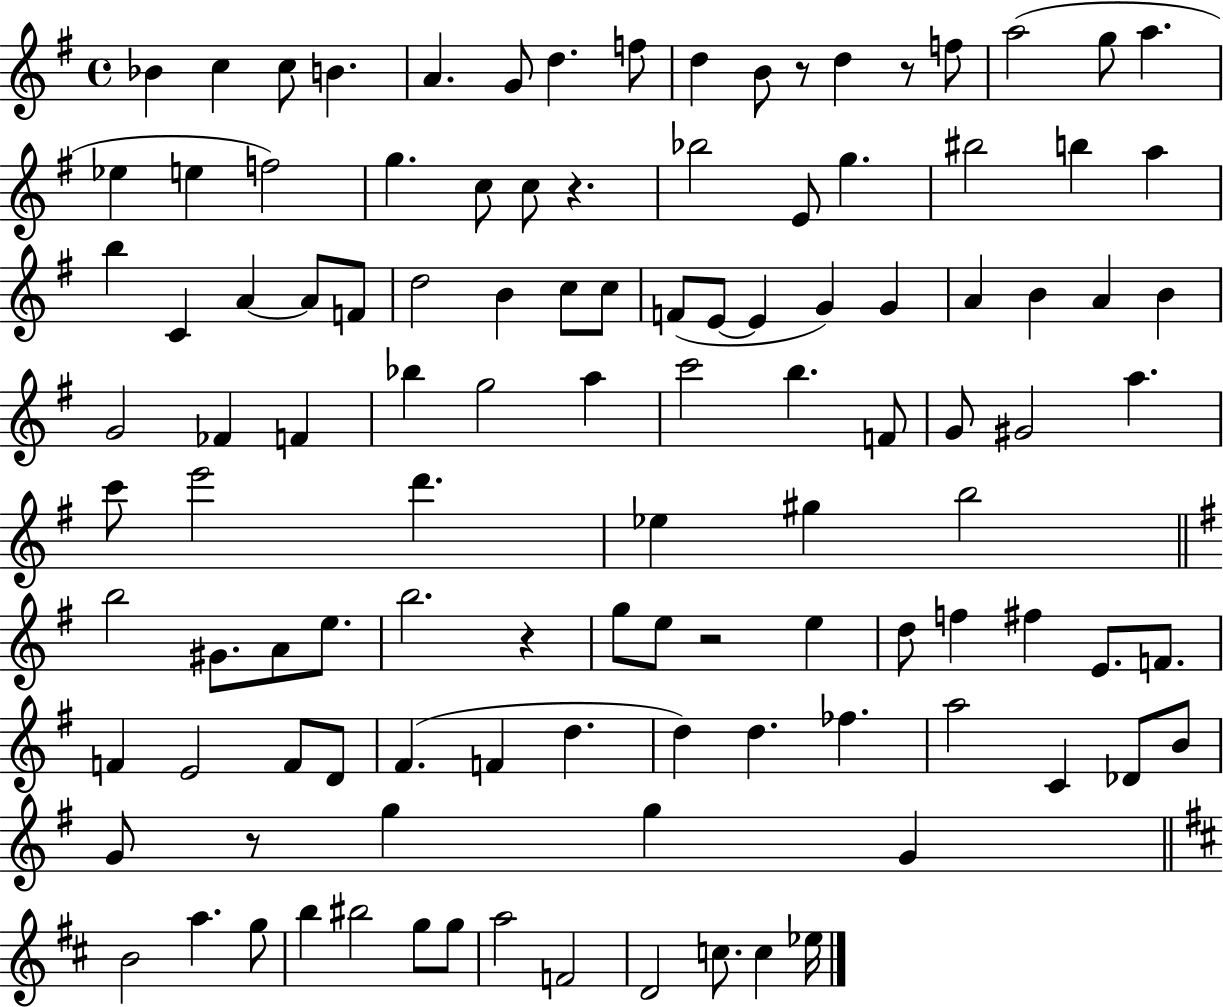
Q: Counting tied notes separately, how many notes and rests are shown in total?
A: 113